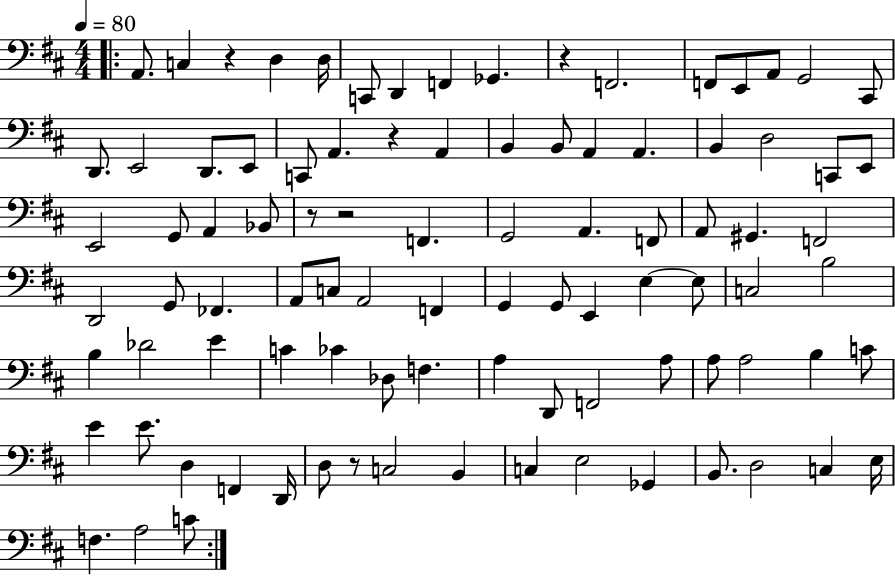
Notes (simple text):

A2/e. C3/q R/q D3/q D3/s C2/e D2/q F2/q Gb2/q. R/q F2/h. F2/e E2/e A2/e G2/h C#2/e D2/e. E2/h D2/e. E2/e C2/e A2/q. R/q A2/q B2/q B2/e A2/q A2/q. B2/q D3/h C2/e E2/e E2/h G2/e A2/q Bb2/e R/e R/h F2/q. G2/h A2/q. F2/e A2/e G#2/q. F2/h D2/h G2/e Fb2/q. A2/e C3/e A2/h F2/q G2/q G2/e E2/q E3/q E3/e C3/h B3/h B3/q Db4/h E4/q C4/q Cb4/q Db3/e F3/q. A3/q D2/e F2/h A3/e A3/e A3/h B3/q C4/e E4/q E4/e. D3/q F2/q D2/s D3/e R/e C3/h B2/q C3/q E3/h Gb2/q B2/e. D3/h C3/q E3/s F3/q. A3/h C4/e